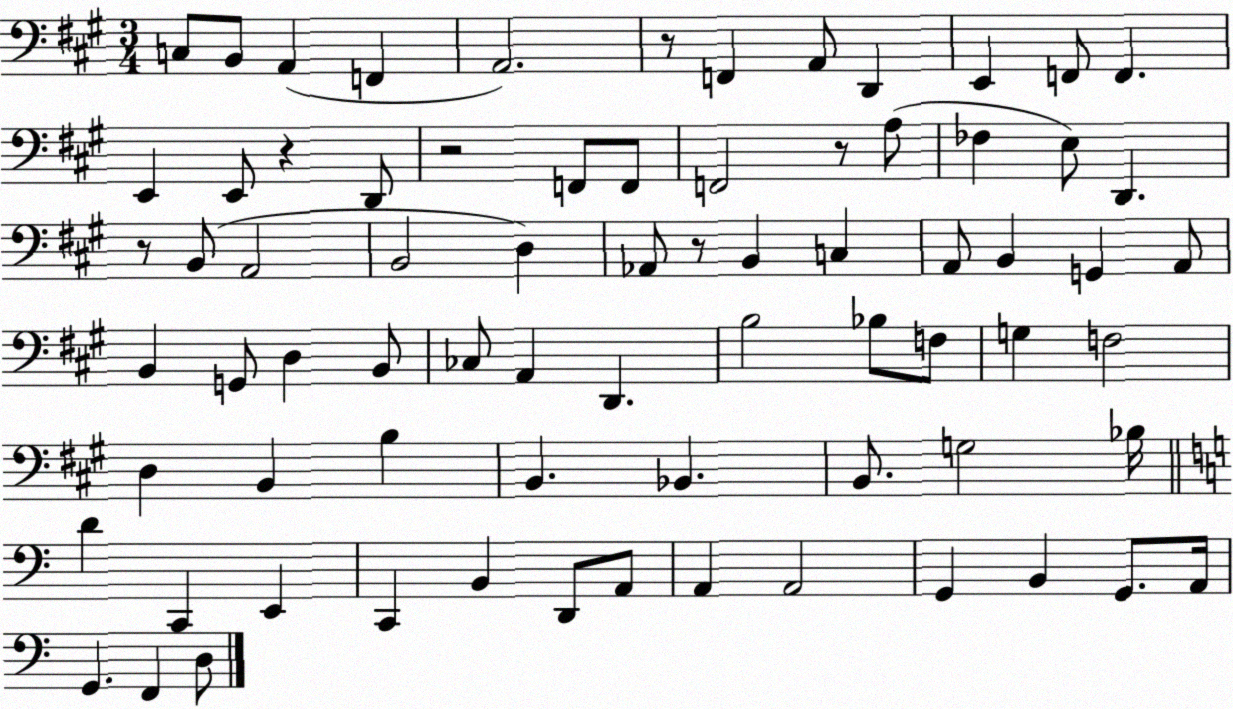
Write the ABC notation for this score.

X:1
T:
M:3/4
L:1/8
K:A clef=bass
=C, B,, (A,,2 =F,,2 | A,,6) | z =F,,2 A,, D,,2 | E,,2 =F,, =F,,3 |
E,,2 E,, z2 D,, | z4 =F,, =F,, | =F,,4 z (A, | _F,2 E,) D,,3 |
z (B,, A,,4 | B,,4 D,2) | _A,, z B,,2 =C,2 | A,, B,,2 =G,,2 A,, |
B,,2 =G,, D,2 B,, | _C, A,,2 D,,3 | B,4 _B, =F, | =G,2 =F,4 |
D,2 B,,2 B,2 | B,,3 _B,,3 | B,,3/2 =G,4 _B,/2 ||
K:C clef=bass
D2 C,,2 E,,2 | C,,2 B,,2 D,, A,, | A,,2 A,,4 | G,,2 B,,2 G,,3/2 A,,/2 |
G,,3 F,,2 D, |]